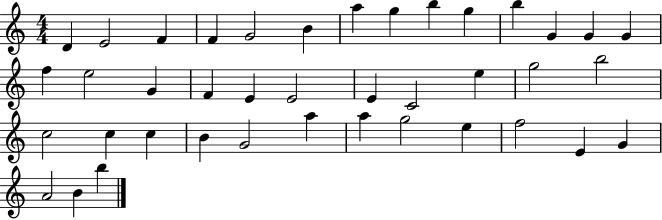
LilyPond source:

{
  \clef treble
  \numericTimeSignature
  \time 4/4
  \key c \major
  d'4 e'2 f'4 | f'4 g'2 b'4 | a''4 g''4 b''4 g''4 | b''4 g'4 g'4 g'4 | \break f''4 e''2 g'4 | f'4 e'4 e'2 | e'4 c'2 e''4 | g''2 b''2 | \break c''2 c''4 c''4 | b'4 g'2 a''4 | a''4 g''2 e''4 | f''2 e'4 g'4 | \break a'2 b'4 b''4 | \bar "|."
}